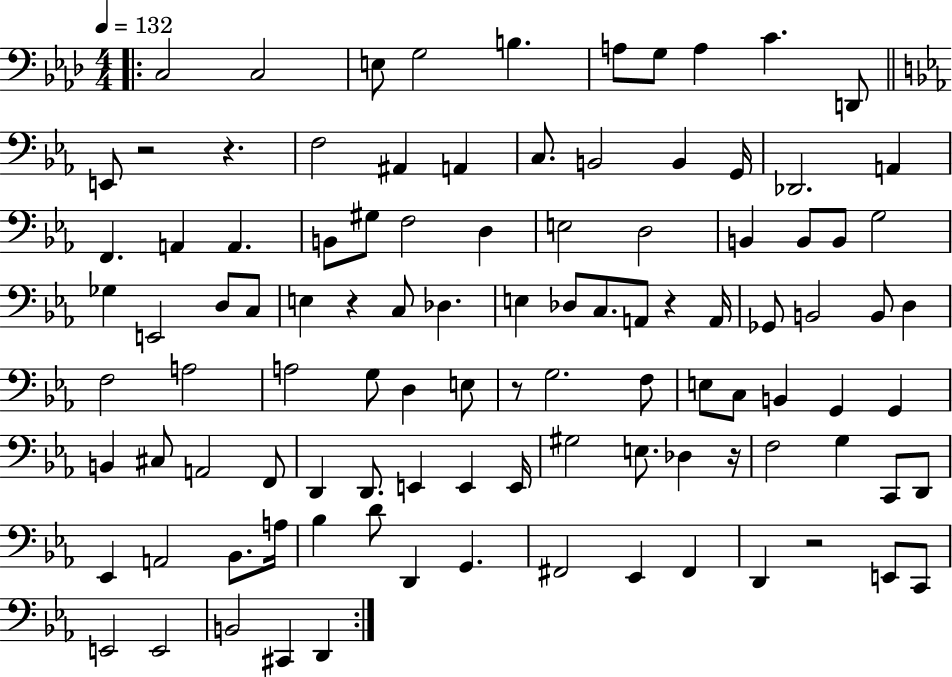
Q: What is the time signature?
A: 4/4